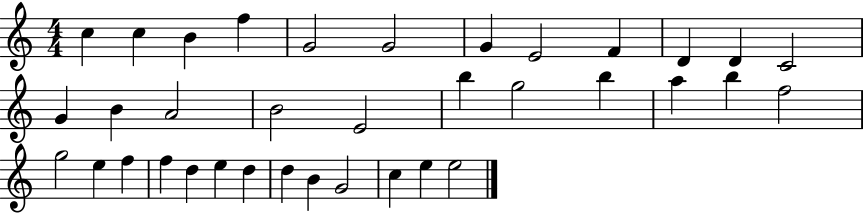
C5/q C5/q B4/q F5/q G4/h G4/h G4/q E4/h F4/q D4/q D4/q C4/h G4/q B4/q A4/h B4/h E4/h B5/q G5/h B5/q A5/q B5/q F5/h G5/h E5/q F5/q F5/q D5/q E5/q D5/q D5/q B4/q G4/h C5/q E5/q E5/h